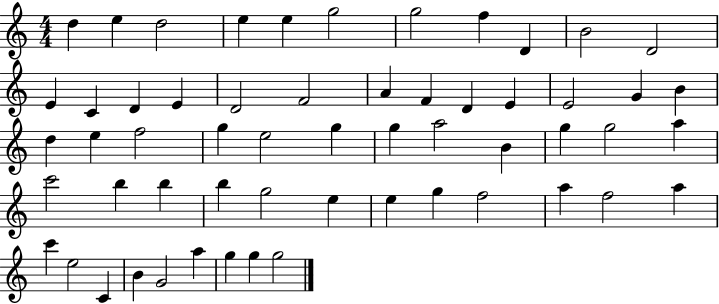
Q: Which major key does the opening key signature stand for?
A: C major